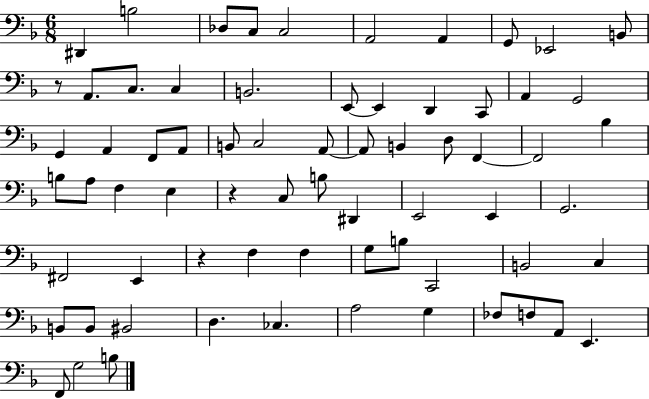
X:1
T:
M:6/8
L:1/8
K:F clef=bass
^D,,2 =B,4 | _D, C, C,4 | A,,4 A,,2 | G,, _E,,4 =B,, |
z A,,3/2 C,3/2 C,2 | =B,,6 | E,,- E,,2 D,,2 C,, | A,,2 G,,4 |
G,,2 A,,2 F,, A,, | =B,, C,4 A,,- | A,, =B,,2 D, F,,2- | F,,4 B,2 |
=B, A, F,2 E,2 | z2 C, =B, ^D,,2 | E,,4 E,,2 | G,,6 |
^F,,4 E,,2 | z2 F,2 F,2 | G, =B, C,,4 | =B,,4 C,2 |
=B,, =B,, ^B,,4 | D,3 _C,3 | A,4 G,2 | _F, =F, A,, E,,3 |
F,, G,4 =B, |]